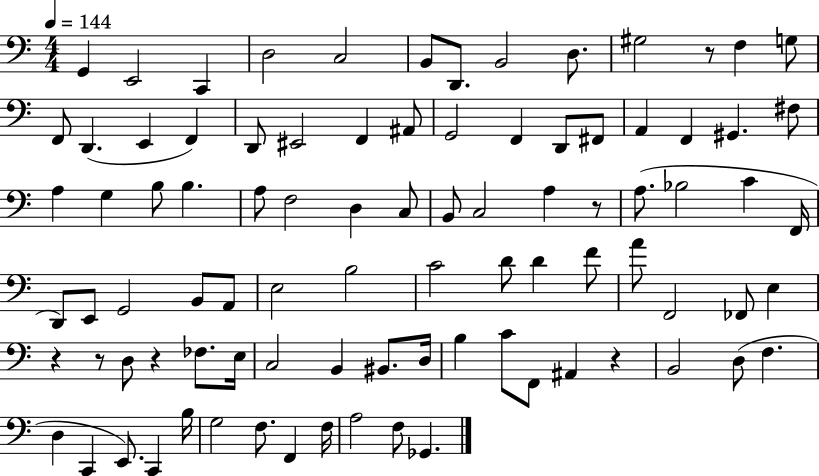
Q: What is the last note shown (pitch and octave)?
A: Gb2